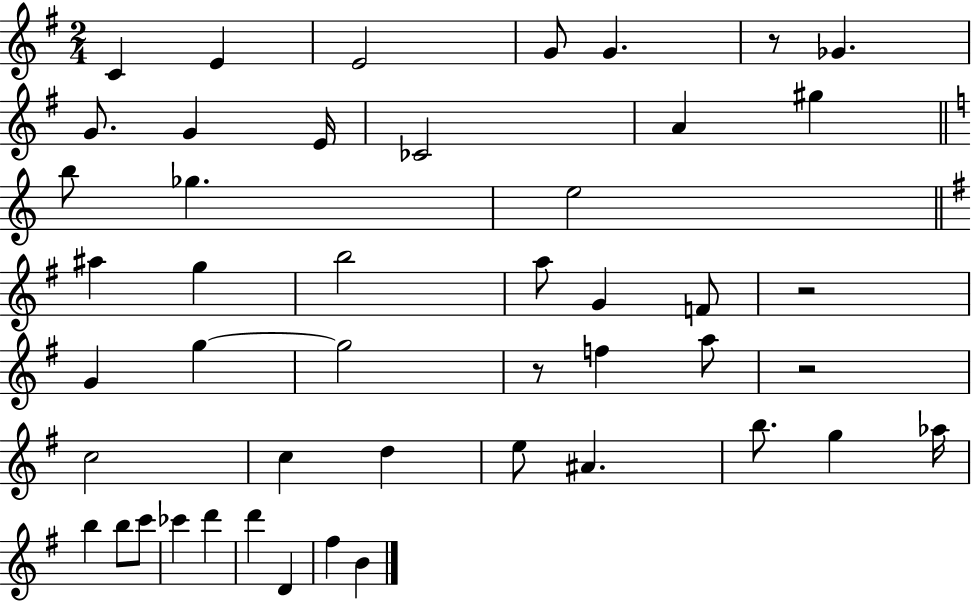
X:1
T:
M:2/4
L:1/8
K:G
C2 E2 | E4 | G G3 | z _G3 |
G3/2 G2 E/2 | _C4 | A2 ^g2 ||
K:C
b _g3 | e4 ||
K:G
^a2 g2 | b4 | a G2 =F | z4 |
G2 g2- | g4 | z =f2 a | z4 |
c4 | c2 d2 | e ^A3 | b3/2 g2 _a/2 |
b2 b c' | _c'2 d'2 | d'2 D2 | f2 B2 |]